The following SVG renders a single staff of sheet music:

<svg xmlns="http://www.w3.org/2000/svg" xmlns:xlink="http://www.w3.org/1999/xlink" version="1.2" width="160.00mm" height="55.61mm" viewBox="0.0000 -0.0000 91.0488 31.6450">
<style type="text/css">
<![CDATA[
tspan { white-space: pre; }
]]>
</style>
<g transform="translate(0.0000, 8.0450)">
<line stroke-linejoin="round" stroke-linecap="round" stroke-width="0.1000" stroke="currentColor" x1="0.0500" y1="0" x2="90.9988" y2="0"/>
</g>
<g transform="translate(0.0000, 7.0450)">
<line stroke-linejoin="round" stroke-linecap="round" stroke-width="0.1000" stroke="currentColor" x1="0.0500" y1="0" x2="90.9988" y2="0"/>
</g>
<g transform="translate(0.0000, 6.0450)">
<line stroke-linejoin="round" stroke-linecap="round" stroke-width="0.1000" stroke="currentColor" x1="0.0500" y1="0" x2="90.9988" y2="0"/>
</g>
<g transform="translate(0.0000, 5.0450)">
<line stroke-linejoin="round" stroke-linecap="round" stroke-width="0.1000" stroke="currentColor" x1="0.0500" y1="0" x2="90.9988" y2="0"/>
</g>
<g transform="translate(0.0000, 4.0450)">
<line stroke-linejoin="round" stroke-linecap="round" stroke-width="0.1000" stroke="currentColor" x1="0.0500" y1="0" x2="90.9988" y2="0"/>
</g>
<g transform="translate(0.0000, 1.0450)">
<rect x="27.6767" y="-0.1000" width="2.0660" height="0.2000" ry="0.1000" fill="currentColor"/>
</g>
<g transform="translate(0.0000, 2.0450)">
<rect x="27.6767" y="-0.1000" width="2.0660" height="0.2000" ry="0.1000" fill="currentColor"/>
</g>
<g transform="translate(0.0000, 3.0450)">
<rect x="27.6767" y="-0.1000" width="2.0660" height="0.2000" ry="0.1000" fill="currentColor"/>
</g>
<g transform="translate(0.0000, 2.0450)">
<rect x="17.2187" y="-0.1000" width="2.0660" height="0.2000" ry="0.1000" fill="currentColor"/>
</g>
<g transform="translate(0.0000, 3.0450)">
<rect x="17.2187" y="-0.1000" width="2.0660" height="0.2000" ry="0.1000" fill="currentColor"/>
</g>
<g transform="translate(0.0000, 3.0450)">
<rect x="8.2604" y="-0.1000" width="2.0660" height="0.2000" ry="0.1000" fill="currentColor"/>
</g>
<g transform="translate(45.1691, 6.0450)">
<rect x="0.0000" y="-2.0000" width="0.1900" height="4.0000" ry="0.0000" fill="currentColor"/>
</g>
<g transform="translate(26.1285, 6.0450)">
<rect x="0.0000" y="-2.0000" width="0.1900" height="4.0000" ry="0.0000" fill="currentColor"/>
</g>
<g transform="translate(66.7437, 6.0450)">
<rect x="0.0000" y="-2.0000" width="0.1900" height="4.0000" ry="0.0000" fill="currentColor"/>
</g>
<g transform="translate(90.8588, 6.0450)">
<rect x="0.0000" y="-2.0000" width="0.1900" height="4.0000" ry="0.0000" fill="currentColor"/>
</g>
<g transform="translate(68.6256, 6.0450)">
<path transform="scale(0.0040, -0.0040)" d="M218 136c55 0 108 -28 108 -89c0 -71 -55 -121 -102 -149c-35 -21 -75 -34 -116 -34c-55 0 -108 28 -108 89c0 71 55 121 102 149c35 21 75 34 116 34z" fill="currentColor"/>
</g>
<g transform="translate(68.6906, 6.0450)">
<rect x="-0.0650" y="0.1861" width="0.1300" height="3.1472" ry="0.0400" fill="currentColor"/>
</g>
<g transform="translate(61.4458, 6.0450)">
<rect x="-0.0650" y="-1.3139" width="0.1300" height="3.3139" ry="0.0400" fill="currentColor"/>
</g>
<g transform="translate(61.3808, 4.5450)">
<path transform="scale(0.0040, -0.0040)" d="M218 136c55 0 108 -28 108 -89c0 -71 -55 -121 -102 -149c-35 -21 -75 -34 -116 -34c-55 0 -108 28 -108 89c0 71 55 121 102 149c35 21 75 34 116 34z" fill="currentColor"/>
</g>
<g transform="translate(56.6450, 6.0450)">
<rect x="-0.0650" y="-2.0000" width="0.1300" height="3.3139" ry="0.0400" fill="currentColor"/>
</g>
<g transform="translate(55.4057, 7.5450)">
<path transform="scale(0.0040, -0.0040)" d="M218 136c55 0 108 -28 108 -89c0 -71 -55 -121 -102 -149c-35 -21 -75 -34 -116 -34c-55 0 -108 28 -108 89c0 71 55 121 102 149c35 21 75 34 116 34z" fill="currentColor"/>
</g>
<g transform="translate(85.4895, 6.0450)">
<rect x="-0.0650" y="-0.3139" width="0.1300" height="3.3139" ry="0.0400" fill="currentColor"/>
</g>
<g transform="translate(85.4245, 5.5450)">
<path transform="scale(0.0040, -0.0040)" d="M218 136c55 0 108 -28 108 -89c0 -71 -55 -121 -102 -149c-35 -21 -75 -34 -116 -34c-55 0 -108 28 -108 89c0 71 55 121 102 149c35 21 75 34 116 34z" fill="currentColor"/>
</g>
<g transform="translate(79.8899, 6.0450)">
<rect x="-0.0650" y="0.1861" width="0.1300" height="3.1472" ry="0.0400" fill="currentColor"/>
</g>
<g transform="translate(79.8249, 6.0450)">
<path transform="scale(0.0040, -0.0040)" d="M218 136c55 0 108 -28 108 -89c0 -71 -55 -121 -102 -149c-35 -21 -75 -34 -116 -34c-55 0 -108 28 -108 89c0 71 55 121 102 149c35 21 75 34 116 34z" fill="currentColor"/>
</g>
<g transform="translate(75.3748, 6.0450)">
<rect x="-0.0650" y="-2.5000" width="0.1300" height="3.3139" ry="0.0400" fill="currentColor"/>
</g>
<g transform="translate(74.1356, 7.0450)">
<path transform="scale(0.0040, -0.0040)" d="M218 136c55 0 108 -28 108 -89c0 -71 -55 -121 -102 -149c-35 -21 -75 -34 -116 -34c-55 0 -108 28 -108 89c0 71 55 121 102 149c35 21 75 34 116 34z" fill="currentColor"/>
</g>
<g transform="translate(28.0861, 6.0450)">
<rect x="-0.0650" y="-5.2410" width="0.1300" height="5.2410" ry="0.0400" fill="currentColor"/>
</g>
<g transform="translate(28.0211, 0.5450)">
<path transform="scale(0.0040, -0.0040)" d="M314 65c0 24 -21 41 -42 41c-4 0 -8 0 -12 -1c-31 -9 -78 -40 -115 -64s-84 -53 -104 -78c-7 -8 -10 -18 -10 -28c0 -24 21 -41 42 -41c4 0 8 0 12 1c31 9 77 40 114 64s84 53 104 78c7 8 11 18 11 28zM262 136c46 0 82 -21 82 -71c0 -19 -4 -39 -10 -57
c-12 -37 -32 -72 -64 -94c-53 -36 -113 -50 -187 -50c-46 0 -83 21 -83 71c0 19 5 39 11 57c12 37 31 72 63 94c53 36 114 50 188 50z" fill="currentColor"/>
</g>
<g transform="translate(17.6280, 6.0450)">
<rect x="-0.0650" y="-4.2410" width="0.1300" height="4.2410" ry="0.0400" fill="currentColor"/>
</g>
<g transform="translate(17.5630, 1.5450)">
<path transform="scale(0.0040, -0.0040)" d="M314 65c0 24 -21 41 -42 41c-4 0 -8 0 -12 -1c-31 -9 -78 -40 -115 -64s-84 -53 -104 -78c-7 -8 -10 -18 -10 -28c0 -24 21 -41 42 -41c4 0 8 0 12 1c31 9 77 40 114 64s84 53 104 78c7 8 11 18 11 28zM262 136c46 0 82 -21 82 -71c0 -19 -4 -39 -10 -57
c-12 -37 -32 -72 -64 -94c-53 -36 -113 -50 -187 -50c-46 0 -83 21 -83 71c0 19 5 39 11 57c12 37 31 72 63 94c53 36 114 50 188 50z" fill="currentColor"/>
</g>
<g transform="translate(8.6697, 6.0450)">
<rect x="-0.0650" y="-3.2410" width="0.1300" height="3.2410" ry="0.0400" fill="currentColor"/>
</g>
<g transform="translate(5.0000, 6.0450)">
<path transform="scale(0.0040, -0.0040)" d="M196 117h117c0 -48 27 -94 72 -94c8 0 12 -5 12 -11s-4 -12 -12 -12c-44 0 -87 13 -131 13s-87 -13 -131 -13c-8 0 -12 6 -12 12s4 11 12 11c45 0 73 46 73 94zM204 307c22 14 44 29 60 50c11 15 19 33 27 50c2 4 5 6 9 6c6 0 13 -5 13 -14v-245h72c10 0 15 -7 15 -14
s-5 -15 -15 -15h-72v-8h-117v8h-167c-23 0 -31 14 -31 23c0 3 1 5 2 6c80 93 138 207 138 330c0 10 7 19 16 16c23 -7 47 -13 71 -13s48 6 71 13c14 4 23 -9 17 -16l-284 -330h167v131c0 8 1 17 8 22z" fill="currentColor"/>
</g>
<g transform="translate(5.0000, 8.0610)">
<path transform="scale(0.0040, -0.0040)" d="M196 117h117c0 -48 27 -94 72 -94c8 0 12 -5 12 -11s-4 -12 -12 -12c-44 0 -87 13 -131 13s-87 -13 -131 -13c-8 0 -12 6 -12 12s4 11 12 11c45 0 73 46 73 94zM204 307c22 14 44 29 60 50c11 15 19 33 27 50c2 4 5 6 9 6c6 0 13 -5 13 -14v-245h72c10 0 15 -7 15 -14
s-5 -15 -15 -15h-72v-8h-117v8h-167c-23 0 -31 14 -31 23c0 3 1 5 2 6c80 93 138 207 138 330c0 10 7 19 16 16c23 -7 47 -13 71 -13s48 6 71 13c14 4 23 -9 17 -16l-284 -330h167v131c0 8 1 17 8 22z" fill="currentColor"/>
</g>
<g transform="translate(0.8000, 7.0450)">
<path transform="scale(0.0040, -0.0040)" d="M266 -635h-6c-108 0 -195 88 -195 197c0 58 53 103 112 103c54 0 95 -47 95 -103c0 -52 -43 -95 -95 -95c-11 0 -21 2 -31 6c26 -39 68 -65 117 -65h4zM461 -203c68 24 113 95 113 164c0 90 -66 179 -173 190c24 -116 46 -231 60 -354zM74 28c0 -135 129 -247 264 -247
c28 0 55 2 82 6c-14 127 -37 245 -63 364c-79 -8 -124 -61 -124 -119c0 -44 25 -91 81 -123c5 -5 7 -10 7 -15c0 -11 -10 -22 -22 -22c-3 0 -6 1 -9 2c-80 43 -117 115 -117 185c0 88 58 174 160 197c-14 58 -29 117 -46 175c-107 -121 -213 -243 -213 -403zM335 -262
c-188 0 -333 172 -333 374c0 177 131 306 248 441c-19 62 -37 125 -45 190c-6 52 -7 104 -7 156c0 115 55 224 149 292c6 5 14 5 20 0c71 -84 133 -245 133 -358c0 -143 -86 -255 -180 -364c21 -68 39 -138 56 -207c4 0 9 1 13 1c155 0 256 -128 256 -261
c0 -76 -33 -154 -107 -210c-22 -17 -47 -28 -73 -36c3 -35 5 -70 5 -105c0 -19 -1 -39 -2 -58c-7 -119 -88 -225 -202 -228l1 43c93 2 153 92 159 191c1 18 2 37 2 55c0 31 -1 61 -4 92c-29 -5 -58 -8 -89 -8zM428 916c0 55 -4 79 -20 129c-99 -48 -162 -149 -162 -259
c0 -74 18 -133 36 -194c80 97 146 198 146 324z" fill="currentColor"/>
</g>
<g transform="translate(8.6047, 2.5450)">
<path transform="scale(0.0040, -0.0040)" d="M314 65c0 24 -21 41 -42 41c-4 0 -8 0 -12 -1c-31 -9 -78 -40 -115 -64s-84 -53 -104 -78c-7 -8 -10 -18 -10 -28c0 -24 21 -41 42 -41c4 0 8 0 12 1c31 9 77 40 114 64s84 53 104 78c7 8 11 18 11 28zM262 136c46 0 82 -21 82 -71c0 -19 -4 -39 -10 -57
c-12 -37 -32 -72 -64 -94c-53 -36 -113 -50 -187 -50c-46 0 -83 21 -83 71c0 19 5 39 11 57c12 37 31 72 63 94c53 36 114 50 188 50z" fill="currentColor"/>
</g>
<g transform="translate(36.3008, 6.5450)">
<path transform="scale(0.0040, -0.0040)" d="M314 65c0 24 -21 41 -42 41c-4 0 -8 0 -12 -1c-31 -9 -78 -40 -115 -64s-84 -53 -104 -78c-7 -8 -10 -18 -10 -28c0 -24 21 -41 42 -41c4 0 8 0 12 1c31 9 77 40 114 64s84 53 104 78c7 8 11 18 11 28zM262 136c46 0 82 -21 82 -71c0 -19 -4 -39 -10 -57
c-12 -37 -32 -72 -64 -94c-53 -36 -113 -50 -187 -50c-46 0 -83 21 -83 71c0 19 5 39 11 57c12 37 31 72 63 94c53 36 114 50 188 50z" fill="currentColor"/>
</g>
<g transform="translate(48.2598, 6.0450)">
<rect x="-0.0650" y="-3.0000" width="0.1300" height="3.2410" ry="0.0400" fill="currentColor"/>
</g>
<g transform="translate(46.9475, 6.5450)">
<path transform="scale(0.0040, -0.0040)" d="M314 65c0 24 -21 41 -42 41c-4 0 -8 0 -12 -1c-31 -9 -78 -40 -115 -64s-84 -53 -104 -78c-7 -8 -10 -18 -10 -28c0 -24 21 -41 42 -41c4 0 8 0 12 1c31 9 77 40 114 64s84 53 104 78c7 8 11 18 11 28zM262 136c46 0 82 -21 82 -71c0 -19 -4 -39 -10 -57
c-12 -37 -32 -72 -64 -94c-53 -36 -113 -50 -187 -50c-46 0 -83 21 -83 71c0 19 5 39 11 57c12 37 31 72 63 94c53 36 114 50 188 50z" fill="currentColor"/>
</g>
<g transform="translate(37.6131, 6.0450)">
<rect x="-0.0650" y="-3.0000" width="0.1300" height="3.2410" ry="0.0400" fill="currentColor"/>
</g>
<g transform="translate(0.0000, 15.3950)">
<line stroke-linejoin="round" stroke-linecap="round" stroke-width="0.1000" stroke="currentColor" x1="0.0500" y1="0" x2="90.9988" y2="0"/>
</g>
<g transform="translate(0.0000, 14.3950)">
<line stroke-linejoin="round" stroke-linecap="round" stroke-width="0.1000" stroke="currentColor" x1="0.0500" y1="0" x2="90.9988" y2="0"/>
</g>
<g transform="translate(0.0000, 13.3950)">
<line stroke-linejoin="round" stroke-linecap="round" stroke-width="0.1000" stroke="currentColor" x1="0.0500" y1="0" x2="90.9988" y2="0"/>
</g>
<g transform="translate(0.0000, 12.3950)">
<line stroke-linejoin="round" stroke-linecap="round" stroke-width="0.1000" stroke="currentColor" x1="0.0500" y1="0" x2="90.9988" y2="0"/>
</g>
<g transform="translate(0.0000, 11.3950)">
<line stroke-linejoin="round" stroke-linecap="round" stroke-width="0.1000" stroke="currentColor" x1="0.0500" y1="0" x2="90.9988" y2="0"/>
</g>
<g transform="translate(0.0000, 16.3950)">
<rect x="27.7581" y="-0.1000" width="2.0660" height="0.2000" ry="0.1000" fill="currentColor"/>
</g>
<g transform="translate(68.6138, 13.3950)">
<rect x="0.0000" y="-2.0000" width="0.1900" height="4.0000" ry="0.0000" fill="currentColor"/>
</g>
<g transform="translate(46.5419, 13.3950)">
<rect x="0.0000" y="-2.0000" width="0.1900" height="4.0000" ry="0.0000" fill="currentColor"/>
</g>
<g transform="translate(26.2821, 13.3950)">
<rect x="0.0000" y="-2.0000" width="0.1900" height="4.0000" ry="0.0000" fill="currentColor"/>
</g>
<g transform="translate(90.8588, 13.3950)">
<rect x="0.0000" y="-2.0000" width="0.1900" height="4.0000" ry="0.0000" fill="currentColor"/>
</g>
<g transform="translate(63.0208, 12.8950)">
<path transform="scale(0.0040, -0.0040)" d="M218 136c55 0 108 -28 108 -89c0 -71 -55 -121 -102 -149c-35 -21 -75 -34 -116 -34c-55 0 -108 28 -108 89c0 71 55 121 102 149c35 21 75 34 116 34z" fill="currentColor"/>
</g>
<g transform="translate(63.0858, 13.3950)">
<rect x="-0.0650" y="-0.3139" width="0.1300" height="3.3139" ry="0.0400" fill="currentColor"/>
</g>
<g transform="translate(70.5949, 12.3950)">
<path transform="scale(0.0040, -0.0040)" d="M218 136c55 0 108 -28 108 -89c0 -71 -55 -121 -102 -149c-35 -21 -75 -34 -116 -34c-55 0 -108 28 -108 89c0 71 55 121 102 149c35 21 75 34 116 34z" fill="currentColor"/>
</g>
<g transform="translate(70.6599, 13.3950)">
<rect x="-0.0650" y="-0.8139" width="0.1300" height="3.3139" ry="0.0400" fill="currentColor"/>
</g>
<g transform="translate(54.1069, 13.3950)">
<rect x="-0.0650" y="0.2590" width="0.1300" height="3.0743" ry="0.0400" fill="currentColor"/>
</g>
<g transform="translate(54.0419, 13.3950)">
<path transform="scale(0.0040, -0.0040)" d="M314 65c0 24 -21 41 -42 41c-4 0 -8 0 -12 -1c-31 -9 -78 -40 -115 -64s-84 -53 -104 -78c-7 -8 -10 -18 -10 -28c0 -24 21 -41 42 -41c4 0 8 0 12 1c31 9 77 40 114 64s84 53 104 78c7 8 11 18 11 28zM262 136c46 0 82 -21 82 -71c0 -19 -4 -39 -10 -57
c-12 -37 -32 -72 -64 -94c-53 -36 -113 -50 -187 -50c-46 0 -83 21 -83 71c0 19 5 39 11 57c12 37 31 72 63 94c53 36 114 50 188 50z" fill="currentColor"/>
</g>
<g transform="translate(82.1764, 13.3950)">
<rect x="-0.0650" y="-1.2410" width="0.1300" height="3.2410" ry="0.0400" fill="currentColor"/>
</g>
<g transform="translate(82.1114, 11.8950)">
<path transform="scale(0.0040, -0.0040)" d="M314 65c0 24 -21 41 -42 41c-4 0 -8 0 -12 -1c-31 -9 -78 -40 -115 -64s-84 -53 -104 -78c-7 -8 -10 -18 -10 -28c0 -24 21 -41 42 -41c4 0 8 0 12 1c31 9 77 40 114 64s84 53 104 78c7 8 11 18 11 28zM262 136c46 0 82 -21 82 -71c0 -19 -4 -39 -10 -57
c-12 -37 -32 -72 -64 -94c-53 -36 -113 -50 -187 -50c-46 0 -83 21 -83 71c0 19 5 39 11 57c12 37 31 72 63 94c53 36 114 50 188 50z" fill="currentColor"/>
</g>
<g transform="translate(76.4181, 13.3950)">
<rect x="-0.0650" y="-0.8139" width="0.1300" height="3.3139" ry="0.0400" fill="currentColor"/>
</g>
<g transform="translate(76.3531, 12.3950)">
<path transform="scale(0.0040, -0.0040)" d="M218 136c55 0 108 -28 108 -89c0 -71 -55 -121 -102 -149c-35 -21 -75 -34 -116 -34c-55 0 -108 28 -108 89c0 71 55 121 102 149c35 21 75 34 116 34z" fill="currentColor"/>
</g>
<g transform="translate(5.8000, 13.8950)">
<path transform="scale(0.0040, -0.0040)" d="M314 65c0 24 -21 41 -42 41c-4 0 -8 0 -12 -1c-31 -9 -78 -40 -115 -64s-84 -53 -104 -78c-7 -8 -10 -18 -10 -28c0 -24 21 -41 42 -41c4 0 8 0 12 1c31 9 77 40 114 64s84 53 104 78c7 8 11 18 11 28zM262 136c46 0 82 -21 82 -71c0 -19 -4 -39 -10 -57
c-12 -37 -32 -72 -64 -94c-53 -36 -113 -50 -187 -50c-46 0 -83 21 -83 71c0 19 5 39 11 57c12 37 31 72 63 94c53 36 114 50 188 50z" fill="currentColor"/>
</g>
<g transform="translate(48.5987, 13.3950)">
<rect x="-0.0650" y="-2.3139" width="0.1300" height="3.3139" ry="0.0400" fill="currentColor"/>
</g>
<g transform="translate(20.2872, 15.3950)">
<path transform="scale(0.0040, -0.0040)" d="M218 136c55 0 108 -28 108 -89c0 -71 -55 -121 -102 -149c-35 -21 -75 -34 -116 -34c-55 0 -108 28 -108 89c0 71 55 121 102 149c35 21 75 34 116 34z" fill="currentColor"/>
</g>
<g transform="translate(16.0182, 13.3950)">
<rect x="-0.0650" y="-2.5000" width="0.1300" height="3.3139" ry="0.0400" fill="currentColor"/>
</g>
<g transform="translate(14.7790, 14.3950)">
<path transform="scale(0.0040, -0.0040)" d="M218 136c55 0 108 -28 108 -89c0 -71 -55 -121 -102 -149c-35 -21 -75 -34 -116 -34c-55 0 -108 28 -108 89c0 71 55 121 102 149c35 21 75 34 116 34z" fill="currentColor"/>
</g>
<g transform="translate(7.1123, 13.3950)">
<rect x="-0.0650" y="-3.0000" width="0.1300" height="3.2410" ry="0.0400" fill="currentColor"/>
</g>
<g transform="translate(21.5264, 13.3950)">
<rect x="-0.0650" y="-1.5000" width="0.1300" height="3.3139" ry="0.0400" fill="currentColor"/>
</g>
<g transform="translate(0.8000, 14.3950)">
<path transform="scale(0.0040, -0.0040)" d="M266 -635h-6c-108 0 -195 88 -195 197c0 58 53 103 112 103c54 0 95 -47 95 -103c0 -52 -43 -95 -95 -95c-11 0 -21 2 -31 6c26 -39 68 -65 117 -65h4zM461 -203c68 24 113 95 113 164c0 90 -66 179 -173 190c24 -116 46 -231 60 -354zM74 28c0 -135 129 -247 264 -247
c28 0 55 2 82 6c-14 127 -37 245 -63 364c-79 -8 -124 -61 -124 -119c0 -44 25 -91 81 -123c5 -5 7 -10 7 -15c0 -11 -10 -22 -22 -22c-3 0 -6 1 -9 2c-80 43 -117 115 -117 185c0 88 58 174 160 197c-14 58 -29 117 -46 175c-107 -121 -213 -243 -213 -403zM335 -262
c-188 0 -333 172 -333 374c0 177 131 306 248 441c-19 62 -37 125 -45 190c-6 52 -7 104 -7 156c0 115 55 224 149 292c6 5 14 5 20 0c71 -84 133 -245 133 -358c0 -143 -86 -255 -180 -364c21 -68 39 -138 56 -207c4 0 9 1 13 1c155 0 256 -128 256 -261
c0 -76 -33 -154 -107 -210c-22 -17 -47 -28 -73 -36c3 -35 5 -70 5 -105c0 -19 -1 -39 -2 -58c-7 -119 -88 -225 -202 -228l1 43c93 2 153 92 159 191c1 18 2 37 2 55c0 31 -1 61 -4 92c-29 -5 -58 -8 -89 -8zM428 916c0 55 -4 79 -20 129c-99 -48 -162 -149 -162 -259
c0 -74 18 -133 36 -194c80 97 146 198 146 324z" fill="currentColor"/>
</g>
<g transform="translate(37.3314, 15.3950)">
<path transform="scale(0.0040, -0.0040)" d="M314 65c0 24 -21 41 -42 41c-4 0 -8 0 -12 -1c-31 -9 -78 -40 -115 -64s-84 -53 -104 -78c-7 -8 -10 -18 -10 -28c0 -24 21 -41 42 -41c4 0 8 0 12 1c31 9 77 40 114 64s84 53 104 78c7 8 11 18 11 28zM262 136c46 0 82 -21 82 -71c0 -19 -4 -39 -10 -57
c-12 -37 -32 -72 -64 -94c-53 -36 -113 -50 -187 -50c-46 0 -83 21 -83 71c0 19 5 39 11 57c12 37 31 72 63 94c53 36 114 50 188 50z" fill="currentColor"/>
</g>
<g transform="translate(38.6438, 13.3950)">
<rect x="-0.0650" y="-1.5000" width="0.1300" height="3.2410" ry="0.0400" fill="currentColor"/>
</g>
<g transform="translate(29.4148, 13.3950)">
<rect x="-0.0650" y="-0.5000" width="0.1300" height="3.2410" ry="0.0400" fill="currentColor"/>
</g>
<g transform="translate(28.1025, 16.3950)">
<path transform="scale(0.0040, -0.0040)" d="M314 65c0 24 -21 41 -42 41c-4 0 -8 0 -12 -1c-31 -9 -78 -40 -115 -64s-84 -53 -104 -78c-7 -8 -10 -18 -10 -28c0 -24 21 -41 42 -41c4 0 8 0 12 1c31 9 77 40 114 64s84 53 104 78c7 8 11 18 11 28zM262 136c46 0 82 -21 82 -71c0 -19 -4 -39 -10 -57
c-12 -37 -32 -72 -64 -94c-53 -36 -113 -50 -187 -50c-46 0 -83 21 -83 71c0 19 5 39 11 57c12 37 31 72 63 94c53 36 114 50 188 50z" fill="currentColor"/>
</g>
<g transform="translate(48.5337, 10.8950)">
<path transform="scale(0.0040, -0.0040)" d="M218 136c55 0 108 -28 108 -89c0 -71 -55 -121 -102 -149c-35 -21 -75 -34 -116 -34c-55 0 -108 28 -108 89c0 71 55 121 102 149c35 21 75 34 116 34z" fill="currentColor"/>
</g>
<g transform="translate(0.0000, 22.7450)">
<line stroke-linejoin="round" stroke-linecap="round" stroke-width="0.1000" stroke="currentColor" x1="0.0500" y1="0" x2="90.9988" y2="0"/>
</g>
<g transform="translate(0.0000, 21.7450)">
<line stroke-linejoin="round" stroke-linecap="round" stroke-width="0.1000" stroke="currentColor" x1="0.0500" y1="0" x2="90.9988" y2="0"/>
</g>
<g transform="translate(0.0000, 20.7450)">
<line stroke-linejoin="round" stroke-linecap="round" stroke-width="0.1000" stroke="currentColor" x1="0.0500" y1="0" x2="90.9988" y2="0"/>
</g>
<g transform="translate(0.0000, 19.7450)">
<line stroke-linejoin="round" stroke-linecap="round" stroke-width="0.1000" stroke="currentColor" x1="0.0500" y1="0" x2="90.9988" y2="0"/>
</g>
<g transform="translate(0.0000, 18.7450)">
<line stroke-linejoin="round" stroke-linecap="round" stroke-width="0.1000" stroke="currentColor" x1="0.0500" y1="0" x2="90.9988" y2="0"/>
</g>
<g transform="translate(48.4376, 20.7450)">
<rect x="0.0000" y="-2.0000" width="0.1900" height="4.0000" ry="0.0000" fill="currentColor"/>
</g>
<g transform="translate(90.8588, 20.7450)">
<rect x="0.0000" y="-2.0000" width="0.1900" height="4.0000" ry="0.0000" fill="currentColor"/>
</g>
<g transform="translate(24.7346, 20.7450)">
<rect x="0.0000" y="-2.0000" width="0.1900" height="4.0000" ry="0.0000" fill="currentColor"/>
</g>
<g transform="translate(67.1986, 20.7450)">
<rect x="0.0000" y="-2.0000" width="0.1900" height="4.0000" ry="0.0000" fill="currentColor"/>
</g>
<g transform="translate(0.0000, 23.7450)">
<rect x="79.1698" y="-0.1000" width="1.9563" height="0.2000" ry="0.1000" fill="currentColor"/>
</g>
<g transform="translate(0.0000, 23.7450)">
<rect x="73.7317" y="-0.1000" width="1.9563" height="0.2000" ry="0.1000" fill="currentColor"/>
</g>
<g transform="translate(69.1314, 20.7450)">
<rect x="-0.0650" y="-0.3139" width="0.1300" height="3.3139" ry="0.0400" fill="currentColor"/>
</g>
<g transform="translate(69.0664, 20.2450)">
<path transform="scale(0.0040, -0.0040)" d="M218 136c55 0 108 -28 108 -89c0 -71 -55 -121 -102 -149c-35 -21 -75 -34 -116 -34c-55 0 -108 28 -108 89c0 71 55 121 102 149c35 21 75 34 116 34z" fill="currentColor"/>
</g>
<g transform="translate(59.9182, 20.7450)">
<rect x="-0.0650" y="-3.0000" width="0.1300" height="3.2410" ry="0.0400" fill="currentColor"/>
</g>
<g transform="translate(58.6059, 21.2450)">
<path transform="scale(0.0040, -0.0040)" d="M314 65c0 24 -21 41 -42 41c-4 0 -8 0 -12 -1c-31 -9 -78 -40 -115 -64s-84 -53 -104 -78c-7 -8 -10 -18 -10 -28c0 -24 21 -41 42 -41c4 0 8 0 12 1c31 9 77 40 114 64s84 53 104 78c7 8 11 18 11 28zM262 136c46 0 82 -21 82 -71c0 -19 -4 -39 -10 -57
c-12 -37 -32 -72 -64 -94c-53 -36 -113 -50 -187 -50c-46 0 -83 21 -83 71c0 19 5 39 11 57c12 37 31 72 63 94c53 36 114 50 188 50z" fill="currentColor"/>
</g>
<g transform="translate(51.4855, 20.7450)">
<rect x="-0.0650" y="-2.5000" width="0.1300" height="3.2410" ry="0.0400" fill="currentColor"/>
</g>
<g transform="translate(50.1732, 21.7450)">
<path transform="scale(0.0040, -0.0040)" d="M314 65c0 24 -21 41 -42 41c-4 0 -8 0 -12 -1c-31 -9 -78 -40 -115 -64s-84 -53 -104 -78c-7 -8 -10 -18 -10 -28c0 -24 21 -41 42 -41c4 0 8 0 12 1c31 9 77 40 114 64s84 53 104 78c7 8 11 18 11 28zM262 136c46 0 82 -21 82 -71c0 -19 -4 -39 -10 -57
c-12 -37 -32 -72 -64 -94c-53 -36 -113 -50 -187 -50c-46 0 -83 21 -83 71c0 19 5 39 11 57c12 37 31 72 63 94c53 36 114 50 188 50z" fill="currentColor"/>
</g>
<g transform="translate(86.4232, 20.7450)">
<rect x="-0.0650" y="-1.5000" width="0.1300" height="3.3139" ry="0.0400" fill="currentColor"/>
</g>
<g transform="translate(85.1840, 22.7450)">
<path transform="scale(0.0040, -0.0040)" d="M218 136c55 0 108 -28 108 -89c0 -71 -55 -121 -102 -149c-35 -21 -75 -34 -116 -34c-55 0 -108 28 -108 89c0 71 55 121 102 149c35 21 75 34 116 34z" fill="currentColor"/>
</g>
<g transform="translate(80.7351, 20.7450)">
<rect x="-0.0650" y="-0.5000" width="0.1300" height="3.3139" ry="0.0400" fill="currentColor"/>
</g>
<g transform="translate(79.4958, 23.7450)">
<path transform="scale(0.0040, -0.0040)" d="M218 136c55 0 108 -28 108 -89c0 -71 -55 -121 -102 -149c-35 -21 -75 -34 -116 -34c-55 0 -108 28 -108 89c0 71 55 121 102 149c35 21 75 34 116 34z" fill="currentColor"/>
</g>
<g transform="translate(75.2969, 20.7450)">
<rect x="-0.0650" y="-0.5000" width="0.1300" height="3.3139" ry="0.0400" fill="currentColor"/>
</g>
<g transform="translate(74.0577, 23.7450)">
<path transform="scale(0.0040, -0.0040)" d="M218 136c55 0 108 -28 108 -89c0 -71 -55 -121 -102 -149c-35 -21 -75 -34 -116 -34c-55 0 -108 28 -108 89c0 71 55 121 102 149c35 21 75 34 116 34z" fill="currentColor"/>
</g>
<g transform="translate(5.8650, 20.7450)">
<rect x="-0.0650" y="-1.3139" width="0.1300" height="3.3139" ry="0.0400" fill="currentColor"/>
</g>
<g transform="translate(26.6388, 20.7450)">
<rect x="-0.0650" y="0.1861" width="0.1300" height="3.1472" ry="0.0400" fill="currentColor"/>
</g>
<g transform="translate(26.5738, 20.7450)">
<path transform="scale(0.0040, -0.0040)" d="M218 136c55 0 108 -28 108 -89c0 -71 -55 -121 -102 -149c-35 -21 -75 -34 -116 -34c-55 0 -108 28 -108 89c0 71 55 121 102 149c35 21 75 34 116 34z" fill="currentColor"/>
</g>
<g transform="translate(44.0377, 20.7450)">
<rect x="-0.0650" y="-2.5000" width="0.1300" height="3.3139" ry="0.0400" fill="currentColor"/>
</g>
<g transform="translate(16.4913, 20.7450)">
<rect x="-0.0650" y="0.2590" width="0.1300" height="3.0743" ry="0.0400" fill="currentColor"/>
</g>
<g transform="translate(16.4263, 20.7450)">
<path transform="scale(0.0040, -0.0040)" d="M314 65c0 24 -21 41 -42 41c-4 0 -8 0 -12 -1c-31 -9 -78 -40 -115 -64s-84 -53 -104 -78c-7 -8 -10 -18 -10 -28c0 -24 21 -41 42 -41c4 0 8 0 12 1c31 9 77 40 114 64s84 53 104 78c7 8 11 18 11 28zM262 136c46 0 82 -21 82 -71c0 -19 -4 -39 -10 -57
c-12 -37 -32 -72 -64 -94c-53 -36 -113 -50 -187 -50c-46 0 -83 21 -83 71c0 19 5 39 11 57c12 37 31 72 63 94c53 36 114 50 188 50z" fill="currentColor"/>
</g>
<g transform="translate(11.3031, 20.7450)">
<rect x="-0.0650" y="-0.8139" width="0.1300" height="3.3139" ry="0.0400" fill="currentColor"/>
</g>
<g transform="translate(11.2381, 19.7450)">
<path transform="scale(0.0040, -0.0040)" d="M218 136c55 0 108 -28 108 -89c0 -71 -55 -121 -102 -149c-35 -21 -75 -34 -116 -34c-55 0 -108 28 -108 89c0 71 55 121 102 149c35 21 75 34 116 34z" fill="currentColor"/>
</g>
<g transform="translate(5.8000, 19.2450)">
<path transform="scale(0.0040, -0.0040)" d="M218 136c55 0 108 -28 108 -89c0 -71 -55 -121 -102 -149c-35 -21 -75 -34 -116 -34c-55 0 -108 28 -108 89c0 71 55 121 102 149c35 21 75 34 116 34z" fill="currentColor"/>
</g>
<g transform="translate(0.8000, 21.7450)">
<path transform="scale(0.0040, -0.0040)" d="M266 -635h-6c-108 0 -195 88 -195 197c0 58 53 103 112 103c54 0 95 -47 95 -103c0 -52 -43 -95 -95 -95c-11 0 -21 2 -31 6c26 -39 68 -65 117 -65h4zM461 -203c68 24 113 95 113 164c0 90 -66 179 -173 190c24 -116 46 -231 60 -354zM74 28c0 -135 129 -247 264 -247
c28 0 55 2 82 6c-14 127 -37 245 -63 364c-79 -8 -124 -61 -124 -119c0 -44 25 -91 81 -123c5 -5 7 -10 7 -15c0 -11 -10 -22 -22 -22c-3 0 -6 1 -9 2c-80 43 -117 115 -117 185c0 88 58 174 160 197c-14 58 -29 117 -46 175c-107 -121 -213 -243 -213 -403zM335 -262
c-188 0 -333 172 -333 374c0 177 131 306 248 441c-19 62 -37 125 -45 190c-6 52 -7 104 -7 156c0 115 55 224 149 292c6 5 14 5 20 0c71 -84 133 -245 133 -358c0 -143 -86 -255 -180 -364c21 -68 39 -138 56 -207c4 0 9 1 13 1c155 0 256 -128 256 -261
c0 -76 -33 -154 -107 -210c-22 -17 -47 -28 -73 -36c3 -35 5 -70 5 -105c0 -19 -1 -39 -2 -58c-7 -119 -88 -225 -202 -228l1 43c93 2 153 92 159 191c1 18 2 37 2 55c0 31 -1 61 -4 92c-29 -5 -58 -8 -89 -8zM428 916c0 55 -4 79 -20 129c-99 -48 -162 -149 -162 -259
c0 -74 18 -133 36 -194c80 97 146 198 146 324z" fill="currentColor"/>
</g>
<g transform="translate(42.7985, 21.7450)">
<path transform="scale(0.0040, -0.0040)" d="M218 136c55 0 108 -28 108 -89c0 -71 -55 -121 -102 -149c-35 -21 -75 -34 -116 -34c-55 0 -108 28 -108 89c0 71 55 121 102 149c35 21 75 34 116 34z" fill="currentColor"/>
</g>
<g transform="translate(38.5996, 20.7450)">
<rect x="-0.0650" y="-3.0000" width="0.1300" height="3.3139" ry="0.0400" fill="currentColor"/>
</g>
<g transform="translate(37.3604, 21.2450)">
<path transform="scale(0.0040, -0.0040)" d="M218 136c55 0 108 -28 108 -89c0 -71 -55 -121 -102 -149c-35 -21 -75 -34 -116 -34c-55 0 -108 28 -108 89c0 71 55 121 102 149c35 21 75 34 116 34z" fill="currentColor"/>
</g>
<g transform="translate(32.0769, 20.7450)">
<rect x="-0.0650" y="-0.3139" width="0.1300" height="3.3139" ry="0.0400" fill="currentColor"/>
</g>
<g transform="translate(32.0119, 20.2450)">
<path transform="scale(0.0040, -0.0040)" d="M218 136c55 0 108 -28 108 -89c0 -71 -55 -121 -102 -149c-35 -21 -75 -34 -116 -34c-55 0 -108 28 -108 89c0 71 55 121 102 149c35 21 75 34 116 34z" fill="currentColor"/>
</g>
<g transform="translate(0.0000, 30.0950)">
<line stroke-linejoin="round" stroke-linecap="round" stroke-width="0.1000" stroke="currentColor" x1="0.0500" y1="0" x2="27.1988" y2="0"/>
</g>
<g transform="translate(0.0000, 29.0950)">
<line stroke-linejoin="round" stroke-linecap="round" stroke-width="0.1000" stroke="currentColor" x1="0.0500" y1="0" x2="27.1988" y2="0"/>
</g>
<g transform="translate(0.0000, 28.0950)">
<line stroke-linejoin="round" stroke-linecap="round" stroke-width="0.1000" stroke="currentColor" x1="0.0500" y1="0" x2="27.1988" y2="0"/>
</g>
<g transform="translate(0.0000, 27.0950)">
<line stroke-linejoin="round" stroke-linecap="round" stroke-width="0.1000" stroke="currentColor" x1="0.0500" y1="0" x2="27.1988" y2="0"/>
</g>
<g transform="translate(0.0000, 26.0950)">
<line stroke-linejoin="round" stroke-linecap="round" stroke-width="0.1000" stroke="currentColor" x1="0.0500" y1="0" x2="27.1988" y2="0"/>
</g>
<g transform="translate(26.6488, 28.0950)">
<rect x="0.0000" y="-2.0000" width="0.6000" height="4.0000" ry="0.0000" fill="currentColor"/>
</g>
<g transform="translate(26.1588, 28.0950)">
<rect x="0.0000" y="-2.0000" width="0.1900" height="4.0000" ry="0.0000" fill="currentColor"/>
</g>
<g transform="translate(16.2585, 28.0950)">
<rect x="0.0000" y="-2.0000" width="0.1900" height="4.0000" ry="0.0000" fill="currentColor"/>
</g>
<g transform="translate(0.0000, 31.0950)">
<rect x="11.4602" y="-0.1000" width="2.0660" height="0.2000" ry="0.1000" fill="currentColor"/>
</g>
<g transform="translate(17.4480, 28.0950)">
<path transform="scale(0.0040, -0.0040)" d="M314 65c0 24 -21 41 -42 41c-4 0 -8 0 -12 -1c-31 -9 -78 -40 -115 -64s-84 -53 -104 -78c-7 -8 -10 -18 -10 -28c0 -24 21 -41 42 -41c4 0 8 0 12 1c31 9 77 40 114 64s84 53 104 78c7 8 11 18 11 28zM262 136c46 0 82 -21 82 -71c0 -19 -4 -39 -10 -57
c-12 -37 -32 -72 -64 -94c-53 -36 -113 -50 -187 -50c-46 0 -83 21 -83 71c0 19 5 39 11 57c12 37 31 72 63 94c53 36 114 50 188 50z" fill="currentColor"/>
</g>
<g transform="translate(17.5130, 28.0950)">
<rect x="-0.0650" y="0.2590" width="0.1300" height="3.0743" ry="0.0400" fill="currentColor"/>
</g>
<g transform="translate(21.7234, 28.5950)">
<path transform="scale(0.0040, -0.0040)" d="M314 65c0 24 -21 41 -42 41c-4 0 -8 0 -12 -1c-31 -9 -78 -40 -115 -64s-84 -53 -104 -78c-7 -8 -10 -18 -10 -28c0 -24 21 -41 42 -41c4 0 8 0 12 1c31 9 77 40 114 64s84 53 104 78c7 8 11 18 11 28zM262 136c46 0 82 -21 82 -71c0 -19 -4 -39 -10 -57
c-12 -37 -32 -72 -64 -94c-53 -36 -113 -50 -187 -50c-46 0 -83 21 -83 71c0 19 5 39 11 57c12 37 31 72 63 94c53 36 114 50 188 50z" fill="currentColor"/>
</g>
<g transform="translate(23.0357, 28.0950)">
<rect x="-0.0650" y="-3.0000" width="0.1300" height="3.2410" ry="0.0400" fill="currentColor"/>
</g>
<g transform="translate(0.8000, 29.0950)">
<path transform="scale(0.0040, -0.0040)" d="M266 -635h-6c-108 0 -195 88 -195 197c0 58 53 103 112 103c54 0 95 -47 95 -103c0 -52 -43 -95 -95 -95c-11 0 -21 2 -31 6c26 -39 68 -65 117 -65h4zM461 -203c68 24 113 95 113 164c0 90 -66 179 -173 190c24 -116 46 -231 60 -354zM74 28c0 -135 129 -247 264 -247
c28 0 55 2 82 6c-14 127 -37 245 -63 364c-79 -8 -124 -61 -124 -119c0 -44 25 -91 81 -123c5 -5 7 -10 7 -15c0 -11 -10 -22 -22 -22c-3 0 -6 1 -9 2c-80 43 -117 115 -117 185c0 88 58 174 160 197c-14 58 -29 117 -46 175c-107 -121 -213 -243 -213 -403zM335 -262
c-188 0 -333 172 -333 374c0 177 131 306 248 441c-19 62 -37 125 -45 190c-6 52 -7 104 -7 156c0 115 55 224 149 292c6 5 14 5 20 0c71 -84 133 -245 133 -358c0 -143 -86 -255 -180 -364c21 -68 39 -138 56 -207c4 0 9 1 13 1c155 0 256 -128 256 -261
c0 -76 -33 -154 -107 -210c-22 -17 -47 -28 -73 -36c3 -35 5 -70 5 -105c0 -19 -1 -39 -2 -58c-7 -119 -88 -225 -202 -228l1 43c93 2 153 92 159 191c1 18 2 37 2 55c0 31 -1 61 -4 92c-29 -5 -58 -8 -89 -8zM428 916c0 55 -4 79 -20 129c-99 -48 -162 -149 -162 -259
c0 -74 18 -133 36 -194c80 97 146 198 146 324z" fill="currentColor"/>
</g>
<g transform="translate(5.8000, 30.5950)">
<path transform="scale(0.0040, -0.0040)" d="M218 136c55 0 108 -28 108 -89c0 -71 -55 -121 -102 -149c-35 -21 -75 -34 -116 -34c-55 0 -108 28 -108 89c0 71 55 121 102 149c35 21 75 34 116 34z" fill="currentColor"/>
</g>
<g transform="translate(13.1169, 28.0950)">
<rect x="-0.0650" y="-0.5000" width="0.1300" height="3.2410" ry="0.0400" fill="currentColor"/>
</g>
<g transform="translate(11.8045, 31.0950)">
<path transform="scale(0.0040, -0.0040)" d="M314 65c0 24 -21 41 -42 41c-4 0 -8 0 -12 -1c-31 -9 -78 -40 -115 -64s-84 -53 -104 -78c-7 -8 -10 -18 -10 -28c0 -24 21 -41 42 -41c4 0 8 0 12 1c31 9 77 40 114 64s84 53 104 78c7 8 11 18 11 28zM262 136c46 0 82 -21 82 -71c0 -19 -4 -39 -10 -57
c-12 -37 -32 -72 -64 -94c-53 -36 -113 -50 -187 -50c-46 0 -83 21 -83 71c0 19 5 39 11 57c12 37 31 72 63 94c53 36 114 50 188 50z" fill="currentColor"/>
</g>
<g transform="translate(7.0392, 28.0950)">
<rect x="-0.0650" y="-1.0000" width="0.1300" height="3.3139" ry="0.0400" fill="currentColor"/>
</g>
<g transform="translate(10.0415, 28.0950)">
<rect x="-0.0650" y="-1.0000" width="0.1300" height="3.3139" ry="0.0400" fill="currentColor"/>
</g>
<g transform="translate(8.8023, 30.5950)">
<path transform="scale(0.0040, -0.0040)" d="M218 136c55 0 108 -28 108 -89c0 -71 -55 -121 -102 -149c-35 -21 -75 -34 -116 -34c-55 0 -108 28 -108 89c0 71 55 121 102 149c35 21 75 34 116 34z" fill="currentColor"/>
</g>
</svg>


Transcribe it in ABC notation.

X:1
T:
M:4/4
L:1/8
K:C
b4 d'4 | f'4 A4 | A4 F2 e2 | B2 G2 B2 c2 |
A4 G2 E2 | C4 E4 | g2 B4 c2 | d2 d2 e4 |
e2 d2 B4 | B2 c2 A2 G2 | G4 A4 | c2 C2 C2 E2 |
D2 D2 C4 | B4 A4 |]